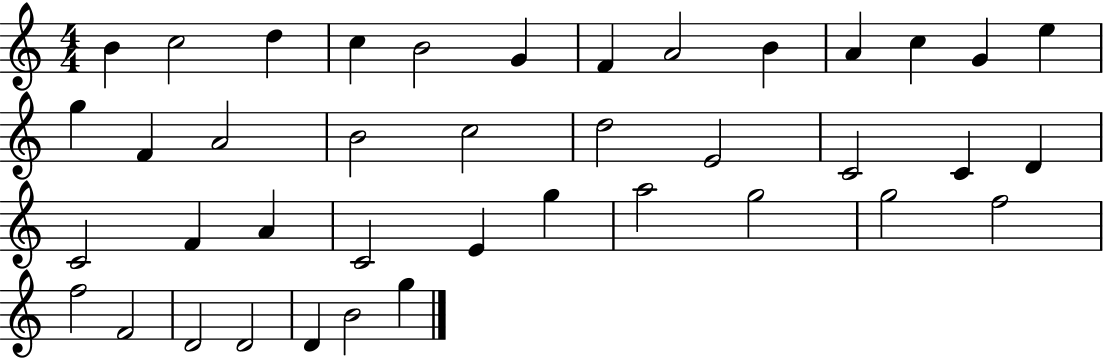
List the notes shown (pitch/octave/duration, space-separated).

B4/q C5/h D5/q C5/q B4/h G4/q F4/q A4/h B4/q A4/q C5/q G4/q E5/q G5/q F4/q A4/h B4/h C5/h D5/h E4/h C4/h C4/q D4/q C4/h F4/q A4/q C4/h E4/q G5/q A5/h G5/h G5/h F5/h F5/h F4/h D4/h D4/h D4/q B4/h G5/q